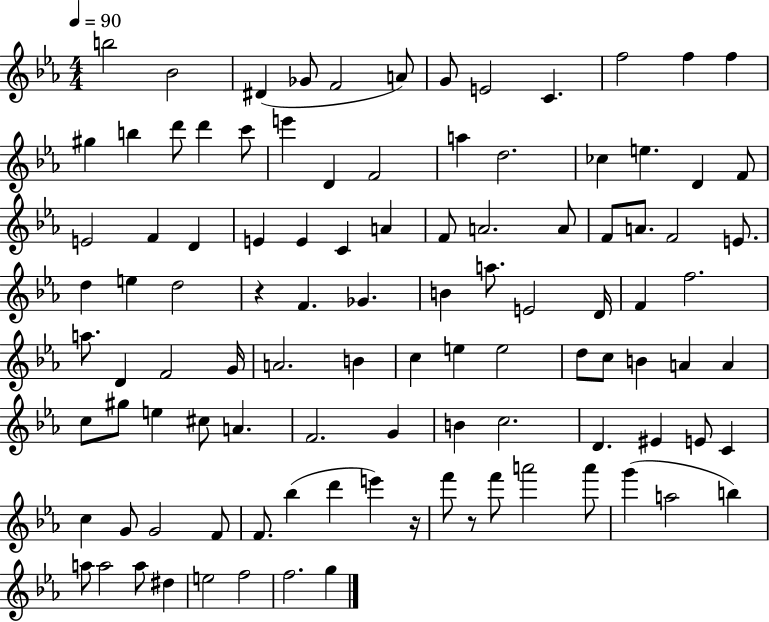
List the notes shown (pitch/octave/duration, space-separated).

B5/h Bb4/h D#4/q Gb4/e F4/h A4/e G4/e E4/h C4/q. F5/h F5/q F5/q G#5/q B5/q D6/e D6/q C6/e E6/q D4/q F4/h A5/q D5/h. Cb5/q E5/q. D4/q F4/e E4/h F4/q D4/q E4/q E4/q C4/q A4/q F4/e A4/h. A4/e F4/e A4/e. F4/h E4/e. D5/q E5/q D5/h R/q F4/q. Gb4/q. B4/q A5/e. E4/h D4/s F4/q F5/h. A5/e. D4/q F4/h G4/s A4/h. B4/q C5/q E5/q E5/h D5/e C5/e B4/q A4/q A4/q C5/e G#5/e E5/q C#5/e A4/q. F4/h. G4/q B4/q C5/h. D4/q. E#4/q E4/e C4/q C5/q G4/e G4/h F4/e F4/e. Bb5/q D6/q E6/q R/s F6/e R/e F6/e A6/h A6/e G6/q A5/h B5/q A5/e A5/h A5/e D#5/q E5/h F5/h F5/h. G5/q